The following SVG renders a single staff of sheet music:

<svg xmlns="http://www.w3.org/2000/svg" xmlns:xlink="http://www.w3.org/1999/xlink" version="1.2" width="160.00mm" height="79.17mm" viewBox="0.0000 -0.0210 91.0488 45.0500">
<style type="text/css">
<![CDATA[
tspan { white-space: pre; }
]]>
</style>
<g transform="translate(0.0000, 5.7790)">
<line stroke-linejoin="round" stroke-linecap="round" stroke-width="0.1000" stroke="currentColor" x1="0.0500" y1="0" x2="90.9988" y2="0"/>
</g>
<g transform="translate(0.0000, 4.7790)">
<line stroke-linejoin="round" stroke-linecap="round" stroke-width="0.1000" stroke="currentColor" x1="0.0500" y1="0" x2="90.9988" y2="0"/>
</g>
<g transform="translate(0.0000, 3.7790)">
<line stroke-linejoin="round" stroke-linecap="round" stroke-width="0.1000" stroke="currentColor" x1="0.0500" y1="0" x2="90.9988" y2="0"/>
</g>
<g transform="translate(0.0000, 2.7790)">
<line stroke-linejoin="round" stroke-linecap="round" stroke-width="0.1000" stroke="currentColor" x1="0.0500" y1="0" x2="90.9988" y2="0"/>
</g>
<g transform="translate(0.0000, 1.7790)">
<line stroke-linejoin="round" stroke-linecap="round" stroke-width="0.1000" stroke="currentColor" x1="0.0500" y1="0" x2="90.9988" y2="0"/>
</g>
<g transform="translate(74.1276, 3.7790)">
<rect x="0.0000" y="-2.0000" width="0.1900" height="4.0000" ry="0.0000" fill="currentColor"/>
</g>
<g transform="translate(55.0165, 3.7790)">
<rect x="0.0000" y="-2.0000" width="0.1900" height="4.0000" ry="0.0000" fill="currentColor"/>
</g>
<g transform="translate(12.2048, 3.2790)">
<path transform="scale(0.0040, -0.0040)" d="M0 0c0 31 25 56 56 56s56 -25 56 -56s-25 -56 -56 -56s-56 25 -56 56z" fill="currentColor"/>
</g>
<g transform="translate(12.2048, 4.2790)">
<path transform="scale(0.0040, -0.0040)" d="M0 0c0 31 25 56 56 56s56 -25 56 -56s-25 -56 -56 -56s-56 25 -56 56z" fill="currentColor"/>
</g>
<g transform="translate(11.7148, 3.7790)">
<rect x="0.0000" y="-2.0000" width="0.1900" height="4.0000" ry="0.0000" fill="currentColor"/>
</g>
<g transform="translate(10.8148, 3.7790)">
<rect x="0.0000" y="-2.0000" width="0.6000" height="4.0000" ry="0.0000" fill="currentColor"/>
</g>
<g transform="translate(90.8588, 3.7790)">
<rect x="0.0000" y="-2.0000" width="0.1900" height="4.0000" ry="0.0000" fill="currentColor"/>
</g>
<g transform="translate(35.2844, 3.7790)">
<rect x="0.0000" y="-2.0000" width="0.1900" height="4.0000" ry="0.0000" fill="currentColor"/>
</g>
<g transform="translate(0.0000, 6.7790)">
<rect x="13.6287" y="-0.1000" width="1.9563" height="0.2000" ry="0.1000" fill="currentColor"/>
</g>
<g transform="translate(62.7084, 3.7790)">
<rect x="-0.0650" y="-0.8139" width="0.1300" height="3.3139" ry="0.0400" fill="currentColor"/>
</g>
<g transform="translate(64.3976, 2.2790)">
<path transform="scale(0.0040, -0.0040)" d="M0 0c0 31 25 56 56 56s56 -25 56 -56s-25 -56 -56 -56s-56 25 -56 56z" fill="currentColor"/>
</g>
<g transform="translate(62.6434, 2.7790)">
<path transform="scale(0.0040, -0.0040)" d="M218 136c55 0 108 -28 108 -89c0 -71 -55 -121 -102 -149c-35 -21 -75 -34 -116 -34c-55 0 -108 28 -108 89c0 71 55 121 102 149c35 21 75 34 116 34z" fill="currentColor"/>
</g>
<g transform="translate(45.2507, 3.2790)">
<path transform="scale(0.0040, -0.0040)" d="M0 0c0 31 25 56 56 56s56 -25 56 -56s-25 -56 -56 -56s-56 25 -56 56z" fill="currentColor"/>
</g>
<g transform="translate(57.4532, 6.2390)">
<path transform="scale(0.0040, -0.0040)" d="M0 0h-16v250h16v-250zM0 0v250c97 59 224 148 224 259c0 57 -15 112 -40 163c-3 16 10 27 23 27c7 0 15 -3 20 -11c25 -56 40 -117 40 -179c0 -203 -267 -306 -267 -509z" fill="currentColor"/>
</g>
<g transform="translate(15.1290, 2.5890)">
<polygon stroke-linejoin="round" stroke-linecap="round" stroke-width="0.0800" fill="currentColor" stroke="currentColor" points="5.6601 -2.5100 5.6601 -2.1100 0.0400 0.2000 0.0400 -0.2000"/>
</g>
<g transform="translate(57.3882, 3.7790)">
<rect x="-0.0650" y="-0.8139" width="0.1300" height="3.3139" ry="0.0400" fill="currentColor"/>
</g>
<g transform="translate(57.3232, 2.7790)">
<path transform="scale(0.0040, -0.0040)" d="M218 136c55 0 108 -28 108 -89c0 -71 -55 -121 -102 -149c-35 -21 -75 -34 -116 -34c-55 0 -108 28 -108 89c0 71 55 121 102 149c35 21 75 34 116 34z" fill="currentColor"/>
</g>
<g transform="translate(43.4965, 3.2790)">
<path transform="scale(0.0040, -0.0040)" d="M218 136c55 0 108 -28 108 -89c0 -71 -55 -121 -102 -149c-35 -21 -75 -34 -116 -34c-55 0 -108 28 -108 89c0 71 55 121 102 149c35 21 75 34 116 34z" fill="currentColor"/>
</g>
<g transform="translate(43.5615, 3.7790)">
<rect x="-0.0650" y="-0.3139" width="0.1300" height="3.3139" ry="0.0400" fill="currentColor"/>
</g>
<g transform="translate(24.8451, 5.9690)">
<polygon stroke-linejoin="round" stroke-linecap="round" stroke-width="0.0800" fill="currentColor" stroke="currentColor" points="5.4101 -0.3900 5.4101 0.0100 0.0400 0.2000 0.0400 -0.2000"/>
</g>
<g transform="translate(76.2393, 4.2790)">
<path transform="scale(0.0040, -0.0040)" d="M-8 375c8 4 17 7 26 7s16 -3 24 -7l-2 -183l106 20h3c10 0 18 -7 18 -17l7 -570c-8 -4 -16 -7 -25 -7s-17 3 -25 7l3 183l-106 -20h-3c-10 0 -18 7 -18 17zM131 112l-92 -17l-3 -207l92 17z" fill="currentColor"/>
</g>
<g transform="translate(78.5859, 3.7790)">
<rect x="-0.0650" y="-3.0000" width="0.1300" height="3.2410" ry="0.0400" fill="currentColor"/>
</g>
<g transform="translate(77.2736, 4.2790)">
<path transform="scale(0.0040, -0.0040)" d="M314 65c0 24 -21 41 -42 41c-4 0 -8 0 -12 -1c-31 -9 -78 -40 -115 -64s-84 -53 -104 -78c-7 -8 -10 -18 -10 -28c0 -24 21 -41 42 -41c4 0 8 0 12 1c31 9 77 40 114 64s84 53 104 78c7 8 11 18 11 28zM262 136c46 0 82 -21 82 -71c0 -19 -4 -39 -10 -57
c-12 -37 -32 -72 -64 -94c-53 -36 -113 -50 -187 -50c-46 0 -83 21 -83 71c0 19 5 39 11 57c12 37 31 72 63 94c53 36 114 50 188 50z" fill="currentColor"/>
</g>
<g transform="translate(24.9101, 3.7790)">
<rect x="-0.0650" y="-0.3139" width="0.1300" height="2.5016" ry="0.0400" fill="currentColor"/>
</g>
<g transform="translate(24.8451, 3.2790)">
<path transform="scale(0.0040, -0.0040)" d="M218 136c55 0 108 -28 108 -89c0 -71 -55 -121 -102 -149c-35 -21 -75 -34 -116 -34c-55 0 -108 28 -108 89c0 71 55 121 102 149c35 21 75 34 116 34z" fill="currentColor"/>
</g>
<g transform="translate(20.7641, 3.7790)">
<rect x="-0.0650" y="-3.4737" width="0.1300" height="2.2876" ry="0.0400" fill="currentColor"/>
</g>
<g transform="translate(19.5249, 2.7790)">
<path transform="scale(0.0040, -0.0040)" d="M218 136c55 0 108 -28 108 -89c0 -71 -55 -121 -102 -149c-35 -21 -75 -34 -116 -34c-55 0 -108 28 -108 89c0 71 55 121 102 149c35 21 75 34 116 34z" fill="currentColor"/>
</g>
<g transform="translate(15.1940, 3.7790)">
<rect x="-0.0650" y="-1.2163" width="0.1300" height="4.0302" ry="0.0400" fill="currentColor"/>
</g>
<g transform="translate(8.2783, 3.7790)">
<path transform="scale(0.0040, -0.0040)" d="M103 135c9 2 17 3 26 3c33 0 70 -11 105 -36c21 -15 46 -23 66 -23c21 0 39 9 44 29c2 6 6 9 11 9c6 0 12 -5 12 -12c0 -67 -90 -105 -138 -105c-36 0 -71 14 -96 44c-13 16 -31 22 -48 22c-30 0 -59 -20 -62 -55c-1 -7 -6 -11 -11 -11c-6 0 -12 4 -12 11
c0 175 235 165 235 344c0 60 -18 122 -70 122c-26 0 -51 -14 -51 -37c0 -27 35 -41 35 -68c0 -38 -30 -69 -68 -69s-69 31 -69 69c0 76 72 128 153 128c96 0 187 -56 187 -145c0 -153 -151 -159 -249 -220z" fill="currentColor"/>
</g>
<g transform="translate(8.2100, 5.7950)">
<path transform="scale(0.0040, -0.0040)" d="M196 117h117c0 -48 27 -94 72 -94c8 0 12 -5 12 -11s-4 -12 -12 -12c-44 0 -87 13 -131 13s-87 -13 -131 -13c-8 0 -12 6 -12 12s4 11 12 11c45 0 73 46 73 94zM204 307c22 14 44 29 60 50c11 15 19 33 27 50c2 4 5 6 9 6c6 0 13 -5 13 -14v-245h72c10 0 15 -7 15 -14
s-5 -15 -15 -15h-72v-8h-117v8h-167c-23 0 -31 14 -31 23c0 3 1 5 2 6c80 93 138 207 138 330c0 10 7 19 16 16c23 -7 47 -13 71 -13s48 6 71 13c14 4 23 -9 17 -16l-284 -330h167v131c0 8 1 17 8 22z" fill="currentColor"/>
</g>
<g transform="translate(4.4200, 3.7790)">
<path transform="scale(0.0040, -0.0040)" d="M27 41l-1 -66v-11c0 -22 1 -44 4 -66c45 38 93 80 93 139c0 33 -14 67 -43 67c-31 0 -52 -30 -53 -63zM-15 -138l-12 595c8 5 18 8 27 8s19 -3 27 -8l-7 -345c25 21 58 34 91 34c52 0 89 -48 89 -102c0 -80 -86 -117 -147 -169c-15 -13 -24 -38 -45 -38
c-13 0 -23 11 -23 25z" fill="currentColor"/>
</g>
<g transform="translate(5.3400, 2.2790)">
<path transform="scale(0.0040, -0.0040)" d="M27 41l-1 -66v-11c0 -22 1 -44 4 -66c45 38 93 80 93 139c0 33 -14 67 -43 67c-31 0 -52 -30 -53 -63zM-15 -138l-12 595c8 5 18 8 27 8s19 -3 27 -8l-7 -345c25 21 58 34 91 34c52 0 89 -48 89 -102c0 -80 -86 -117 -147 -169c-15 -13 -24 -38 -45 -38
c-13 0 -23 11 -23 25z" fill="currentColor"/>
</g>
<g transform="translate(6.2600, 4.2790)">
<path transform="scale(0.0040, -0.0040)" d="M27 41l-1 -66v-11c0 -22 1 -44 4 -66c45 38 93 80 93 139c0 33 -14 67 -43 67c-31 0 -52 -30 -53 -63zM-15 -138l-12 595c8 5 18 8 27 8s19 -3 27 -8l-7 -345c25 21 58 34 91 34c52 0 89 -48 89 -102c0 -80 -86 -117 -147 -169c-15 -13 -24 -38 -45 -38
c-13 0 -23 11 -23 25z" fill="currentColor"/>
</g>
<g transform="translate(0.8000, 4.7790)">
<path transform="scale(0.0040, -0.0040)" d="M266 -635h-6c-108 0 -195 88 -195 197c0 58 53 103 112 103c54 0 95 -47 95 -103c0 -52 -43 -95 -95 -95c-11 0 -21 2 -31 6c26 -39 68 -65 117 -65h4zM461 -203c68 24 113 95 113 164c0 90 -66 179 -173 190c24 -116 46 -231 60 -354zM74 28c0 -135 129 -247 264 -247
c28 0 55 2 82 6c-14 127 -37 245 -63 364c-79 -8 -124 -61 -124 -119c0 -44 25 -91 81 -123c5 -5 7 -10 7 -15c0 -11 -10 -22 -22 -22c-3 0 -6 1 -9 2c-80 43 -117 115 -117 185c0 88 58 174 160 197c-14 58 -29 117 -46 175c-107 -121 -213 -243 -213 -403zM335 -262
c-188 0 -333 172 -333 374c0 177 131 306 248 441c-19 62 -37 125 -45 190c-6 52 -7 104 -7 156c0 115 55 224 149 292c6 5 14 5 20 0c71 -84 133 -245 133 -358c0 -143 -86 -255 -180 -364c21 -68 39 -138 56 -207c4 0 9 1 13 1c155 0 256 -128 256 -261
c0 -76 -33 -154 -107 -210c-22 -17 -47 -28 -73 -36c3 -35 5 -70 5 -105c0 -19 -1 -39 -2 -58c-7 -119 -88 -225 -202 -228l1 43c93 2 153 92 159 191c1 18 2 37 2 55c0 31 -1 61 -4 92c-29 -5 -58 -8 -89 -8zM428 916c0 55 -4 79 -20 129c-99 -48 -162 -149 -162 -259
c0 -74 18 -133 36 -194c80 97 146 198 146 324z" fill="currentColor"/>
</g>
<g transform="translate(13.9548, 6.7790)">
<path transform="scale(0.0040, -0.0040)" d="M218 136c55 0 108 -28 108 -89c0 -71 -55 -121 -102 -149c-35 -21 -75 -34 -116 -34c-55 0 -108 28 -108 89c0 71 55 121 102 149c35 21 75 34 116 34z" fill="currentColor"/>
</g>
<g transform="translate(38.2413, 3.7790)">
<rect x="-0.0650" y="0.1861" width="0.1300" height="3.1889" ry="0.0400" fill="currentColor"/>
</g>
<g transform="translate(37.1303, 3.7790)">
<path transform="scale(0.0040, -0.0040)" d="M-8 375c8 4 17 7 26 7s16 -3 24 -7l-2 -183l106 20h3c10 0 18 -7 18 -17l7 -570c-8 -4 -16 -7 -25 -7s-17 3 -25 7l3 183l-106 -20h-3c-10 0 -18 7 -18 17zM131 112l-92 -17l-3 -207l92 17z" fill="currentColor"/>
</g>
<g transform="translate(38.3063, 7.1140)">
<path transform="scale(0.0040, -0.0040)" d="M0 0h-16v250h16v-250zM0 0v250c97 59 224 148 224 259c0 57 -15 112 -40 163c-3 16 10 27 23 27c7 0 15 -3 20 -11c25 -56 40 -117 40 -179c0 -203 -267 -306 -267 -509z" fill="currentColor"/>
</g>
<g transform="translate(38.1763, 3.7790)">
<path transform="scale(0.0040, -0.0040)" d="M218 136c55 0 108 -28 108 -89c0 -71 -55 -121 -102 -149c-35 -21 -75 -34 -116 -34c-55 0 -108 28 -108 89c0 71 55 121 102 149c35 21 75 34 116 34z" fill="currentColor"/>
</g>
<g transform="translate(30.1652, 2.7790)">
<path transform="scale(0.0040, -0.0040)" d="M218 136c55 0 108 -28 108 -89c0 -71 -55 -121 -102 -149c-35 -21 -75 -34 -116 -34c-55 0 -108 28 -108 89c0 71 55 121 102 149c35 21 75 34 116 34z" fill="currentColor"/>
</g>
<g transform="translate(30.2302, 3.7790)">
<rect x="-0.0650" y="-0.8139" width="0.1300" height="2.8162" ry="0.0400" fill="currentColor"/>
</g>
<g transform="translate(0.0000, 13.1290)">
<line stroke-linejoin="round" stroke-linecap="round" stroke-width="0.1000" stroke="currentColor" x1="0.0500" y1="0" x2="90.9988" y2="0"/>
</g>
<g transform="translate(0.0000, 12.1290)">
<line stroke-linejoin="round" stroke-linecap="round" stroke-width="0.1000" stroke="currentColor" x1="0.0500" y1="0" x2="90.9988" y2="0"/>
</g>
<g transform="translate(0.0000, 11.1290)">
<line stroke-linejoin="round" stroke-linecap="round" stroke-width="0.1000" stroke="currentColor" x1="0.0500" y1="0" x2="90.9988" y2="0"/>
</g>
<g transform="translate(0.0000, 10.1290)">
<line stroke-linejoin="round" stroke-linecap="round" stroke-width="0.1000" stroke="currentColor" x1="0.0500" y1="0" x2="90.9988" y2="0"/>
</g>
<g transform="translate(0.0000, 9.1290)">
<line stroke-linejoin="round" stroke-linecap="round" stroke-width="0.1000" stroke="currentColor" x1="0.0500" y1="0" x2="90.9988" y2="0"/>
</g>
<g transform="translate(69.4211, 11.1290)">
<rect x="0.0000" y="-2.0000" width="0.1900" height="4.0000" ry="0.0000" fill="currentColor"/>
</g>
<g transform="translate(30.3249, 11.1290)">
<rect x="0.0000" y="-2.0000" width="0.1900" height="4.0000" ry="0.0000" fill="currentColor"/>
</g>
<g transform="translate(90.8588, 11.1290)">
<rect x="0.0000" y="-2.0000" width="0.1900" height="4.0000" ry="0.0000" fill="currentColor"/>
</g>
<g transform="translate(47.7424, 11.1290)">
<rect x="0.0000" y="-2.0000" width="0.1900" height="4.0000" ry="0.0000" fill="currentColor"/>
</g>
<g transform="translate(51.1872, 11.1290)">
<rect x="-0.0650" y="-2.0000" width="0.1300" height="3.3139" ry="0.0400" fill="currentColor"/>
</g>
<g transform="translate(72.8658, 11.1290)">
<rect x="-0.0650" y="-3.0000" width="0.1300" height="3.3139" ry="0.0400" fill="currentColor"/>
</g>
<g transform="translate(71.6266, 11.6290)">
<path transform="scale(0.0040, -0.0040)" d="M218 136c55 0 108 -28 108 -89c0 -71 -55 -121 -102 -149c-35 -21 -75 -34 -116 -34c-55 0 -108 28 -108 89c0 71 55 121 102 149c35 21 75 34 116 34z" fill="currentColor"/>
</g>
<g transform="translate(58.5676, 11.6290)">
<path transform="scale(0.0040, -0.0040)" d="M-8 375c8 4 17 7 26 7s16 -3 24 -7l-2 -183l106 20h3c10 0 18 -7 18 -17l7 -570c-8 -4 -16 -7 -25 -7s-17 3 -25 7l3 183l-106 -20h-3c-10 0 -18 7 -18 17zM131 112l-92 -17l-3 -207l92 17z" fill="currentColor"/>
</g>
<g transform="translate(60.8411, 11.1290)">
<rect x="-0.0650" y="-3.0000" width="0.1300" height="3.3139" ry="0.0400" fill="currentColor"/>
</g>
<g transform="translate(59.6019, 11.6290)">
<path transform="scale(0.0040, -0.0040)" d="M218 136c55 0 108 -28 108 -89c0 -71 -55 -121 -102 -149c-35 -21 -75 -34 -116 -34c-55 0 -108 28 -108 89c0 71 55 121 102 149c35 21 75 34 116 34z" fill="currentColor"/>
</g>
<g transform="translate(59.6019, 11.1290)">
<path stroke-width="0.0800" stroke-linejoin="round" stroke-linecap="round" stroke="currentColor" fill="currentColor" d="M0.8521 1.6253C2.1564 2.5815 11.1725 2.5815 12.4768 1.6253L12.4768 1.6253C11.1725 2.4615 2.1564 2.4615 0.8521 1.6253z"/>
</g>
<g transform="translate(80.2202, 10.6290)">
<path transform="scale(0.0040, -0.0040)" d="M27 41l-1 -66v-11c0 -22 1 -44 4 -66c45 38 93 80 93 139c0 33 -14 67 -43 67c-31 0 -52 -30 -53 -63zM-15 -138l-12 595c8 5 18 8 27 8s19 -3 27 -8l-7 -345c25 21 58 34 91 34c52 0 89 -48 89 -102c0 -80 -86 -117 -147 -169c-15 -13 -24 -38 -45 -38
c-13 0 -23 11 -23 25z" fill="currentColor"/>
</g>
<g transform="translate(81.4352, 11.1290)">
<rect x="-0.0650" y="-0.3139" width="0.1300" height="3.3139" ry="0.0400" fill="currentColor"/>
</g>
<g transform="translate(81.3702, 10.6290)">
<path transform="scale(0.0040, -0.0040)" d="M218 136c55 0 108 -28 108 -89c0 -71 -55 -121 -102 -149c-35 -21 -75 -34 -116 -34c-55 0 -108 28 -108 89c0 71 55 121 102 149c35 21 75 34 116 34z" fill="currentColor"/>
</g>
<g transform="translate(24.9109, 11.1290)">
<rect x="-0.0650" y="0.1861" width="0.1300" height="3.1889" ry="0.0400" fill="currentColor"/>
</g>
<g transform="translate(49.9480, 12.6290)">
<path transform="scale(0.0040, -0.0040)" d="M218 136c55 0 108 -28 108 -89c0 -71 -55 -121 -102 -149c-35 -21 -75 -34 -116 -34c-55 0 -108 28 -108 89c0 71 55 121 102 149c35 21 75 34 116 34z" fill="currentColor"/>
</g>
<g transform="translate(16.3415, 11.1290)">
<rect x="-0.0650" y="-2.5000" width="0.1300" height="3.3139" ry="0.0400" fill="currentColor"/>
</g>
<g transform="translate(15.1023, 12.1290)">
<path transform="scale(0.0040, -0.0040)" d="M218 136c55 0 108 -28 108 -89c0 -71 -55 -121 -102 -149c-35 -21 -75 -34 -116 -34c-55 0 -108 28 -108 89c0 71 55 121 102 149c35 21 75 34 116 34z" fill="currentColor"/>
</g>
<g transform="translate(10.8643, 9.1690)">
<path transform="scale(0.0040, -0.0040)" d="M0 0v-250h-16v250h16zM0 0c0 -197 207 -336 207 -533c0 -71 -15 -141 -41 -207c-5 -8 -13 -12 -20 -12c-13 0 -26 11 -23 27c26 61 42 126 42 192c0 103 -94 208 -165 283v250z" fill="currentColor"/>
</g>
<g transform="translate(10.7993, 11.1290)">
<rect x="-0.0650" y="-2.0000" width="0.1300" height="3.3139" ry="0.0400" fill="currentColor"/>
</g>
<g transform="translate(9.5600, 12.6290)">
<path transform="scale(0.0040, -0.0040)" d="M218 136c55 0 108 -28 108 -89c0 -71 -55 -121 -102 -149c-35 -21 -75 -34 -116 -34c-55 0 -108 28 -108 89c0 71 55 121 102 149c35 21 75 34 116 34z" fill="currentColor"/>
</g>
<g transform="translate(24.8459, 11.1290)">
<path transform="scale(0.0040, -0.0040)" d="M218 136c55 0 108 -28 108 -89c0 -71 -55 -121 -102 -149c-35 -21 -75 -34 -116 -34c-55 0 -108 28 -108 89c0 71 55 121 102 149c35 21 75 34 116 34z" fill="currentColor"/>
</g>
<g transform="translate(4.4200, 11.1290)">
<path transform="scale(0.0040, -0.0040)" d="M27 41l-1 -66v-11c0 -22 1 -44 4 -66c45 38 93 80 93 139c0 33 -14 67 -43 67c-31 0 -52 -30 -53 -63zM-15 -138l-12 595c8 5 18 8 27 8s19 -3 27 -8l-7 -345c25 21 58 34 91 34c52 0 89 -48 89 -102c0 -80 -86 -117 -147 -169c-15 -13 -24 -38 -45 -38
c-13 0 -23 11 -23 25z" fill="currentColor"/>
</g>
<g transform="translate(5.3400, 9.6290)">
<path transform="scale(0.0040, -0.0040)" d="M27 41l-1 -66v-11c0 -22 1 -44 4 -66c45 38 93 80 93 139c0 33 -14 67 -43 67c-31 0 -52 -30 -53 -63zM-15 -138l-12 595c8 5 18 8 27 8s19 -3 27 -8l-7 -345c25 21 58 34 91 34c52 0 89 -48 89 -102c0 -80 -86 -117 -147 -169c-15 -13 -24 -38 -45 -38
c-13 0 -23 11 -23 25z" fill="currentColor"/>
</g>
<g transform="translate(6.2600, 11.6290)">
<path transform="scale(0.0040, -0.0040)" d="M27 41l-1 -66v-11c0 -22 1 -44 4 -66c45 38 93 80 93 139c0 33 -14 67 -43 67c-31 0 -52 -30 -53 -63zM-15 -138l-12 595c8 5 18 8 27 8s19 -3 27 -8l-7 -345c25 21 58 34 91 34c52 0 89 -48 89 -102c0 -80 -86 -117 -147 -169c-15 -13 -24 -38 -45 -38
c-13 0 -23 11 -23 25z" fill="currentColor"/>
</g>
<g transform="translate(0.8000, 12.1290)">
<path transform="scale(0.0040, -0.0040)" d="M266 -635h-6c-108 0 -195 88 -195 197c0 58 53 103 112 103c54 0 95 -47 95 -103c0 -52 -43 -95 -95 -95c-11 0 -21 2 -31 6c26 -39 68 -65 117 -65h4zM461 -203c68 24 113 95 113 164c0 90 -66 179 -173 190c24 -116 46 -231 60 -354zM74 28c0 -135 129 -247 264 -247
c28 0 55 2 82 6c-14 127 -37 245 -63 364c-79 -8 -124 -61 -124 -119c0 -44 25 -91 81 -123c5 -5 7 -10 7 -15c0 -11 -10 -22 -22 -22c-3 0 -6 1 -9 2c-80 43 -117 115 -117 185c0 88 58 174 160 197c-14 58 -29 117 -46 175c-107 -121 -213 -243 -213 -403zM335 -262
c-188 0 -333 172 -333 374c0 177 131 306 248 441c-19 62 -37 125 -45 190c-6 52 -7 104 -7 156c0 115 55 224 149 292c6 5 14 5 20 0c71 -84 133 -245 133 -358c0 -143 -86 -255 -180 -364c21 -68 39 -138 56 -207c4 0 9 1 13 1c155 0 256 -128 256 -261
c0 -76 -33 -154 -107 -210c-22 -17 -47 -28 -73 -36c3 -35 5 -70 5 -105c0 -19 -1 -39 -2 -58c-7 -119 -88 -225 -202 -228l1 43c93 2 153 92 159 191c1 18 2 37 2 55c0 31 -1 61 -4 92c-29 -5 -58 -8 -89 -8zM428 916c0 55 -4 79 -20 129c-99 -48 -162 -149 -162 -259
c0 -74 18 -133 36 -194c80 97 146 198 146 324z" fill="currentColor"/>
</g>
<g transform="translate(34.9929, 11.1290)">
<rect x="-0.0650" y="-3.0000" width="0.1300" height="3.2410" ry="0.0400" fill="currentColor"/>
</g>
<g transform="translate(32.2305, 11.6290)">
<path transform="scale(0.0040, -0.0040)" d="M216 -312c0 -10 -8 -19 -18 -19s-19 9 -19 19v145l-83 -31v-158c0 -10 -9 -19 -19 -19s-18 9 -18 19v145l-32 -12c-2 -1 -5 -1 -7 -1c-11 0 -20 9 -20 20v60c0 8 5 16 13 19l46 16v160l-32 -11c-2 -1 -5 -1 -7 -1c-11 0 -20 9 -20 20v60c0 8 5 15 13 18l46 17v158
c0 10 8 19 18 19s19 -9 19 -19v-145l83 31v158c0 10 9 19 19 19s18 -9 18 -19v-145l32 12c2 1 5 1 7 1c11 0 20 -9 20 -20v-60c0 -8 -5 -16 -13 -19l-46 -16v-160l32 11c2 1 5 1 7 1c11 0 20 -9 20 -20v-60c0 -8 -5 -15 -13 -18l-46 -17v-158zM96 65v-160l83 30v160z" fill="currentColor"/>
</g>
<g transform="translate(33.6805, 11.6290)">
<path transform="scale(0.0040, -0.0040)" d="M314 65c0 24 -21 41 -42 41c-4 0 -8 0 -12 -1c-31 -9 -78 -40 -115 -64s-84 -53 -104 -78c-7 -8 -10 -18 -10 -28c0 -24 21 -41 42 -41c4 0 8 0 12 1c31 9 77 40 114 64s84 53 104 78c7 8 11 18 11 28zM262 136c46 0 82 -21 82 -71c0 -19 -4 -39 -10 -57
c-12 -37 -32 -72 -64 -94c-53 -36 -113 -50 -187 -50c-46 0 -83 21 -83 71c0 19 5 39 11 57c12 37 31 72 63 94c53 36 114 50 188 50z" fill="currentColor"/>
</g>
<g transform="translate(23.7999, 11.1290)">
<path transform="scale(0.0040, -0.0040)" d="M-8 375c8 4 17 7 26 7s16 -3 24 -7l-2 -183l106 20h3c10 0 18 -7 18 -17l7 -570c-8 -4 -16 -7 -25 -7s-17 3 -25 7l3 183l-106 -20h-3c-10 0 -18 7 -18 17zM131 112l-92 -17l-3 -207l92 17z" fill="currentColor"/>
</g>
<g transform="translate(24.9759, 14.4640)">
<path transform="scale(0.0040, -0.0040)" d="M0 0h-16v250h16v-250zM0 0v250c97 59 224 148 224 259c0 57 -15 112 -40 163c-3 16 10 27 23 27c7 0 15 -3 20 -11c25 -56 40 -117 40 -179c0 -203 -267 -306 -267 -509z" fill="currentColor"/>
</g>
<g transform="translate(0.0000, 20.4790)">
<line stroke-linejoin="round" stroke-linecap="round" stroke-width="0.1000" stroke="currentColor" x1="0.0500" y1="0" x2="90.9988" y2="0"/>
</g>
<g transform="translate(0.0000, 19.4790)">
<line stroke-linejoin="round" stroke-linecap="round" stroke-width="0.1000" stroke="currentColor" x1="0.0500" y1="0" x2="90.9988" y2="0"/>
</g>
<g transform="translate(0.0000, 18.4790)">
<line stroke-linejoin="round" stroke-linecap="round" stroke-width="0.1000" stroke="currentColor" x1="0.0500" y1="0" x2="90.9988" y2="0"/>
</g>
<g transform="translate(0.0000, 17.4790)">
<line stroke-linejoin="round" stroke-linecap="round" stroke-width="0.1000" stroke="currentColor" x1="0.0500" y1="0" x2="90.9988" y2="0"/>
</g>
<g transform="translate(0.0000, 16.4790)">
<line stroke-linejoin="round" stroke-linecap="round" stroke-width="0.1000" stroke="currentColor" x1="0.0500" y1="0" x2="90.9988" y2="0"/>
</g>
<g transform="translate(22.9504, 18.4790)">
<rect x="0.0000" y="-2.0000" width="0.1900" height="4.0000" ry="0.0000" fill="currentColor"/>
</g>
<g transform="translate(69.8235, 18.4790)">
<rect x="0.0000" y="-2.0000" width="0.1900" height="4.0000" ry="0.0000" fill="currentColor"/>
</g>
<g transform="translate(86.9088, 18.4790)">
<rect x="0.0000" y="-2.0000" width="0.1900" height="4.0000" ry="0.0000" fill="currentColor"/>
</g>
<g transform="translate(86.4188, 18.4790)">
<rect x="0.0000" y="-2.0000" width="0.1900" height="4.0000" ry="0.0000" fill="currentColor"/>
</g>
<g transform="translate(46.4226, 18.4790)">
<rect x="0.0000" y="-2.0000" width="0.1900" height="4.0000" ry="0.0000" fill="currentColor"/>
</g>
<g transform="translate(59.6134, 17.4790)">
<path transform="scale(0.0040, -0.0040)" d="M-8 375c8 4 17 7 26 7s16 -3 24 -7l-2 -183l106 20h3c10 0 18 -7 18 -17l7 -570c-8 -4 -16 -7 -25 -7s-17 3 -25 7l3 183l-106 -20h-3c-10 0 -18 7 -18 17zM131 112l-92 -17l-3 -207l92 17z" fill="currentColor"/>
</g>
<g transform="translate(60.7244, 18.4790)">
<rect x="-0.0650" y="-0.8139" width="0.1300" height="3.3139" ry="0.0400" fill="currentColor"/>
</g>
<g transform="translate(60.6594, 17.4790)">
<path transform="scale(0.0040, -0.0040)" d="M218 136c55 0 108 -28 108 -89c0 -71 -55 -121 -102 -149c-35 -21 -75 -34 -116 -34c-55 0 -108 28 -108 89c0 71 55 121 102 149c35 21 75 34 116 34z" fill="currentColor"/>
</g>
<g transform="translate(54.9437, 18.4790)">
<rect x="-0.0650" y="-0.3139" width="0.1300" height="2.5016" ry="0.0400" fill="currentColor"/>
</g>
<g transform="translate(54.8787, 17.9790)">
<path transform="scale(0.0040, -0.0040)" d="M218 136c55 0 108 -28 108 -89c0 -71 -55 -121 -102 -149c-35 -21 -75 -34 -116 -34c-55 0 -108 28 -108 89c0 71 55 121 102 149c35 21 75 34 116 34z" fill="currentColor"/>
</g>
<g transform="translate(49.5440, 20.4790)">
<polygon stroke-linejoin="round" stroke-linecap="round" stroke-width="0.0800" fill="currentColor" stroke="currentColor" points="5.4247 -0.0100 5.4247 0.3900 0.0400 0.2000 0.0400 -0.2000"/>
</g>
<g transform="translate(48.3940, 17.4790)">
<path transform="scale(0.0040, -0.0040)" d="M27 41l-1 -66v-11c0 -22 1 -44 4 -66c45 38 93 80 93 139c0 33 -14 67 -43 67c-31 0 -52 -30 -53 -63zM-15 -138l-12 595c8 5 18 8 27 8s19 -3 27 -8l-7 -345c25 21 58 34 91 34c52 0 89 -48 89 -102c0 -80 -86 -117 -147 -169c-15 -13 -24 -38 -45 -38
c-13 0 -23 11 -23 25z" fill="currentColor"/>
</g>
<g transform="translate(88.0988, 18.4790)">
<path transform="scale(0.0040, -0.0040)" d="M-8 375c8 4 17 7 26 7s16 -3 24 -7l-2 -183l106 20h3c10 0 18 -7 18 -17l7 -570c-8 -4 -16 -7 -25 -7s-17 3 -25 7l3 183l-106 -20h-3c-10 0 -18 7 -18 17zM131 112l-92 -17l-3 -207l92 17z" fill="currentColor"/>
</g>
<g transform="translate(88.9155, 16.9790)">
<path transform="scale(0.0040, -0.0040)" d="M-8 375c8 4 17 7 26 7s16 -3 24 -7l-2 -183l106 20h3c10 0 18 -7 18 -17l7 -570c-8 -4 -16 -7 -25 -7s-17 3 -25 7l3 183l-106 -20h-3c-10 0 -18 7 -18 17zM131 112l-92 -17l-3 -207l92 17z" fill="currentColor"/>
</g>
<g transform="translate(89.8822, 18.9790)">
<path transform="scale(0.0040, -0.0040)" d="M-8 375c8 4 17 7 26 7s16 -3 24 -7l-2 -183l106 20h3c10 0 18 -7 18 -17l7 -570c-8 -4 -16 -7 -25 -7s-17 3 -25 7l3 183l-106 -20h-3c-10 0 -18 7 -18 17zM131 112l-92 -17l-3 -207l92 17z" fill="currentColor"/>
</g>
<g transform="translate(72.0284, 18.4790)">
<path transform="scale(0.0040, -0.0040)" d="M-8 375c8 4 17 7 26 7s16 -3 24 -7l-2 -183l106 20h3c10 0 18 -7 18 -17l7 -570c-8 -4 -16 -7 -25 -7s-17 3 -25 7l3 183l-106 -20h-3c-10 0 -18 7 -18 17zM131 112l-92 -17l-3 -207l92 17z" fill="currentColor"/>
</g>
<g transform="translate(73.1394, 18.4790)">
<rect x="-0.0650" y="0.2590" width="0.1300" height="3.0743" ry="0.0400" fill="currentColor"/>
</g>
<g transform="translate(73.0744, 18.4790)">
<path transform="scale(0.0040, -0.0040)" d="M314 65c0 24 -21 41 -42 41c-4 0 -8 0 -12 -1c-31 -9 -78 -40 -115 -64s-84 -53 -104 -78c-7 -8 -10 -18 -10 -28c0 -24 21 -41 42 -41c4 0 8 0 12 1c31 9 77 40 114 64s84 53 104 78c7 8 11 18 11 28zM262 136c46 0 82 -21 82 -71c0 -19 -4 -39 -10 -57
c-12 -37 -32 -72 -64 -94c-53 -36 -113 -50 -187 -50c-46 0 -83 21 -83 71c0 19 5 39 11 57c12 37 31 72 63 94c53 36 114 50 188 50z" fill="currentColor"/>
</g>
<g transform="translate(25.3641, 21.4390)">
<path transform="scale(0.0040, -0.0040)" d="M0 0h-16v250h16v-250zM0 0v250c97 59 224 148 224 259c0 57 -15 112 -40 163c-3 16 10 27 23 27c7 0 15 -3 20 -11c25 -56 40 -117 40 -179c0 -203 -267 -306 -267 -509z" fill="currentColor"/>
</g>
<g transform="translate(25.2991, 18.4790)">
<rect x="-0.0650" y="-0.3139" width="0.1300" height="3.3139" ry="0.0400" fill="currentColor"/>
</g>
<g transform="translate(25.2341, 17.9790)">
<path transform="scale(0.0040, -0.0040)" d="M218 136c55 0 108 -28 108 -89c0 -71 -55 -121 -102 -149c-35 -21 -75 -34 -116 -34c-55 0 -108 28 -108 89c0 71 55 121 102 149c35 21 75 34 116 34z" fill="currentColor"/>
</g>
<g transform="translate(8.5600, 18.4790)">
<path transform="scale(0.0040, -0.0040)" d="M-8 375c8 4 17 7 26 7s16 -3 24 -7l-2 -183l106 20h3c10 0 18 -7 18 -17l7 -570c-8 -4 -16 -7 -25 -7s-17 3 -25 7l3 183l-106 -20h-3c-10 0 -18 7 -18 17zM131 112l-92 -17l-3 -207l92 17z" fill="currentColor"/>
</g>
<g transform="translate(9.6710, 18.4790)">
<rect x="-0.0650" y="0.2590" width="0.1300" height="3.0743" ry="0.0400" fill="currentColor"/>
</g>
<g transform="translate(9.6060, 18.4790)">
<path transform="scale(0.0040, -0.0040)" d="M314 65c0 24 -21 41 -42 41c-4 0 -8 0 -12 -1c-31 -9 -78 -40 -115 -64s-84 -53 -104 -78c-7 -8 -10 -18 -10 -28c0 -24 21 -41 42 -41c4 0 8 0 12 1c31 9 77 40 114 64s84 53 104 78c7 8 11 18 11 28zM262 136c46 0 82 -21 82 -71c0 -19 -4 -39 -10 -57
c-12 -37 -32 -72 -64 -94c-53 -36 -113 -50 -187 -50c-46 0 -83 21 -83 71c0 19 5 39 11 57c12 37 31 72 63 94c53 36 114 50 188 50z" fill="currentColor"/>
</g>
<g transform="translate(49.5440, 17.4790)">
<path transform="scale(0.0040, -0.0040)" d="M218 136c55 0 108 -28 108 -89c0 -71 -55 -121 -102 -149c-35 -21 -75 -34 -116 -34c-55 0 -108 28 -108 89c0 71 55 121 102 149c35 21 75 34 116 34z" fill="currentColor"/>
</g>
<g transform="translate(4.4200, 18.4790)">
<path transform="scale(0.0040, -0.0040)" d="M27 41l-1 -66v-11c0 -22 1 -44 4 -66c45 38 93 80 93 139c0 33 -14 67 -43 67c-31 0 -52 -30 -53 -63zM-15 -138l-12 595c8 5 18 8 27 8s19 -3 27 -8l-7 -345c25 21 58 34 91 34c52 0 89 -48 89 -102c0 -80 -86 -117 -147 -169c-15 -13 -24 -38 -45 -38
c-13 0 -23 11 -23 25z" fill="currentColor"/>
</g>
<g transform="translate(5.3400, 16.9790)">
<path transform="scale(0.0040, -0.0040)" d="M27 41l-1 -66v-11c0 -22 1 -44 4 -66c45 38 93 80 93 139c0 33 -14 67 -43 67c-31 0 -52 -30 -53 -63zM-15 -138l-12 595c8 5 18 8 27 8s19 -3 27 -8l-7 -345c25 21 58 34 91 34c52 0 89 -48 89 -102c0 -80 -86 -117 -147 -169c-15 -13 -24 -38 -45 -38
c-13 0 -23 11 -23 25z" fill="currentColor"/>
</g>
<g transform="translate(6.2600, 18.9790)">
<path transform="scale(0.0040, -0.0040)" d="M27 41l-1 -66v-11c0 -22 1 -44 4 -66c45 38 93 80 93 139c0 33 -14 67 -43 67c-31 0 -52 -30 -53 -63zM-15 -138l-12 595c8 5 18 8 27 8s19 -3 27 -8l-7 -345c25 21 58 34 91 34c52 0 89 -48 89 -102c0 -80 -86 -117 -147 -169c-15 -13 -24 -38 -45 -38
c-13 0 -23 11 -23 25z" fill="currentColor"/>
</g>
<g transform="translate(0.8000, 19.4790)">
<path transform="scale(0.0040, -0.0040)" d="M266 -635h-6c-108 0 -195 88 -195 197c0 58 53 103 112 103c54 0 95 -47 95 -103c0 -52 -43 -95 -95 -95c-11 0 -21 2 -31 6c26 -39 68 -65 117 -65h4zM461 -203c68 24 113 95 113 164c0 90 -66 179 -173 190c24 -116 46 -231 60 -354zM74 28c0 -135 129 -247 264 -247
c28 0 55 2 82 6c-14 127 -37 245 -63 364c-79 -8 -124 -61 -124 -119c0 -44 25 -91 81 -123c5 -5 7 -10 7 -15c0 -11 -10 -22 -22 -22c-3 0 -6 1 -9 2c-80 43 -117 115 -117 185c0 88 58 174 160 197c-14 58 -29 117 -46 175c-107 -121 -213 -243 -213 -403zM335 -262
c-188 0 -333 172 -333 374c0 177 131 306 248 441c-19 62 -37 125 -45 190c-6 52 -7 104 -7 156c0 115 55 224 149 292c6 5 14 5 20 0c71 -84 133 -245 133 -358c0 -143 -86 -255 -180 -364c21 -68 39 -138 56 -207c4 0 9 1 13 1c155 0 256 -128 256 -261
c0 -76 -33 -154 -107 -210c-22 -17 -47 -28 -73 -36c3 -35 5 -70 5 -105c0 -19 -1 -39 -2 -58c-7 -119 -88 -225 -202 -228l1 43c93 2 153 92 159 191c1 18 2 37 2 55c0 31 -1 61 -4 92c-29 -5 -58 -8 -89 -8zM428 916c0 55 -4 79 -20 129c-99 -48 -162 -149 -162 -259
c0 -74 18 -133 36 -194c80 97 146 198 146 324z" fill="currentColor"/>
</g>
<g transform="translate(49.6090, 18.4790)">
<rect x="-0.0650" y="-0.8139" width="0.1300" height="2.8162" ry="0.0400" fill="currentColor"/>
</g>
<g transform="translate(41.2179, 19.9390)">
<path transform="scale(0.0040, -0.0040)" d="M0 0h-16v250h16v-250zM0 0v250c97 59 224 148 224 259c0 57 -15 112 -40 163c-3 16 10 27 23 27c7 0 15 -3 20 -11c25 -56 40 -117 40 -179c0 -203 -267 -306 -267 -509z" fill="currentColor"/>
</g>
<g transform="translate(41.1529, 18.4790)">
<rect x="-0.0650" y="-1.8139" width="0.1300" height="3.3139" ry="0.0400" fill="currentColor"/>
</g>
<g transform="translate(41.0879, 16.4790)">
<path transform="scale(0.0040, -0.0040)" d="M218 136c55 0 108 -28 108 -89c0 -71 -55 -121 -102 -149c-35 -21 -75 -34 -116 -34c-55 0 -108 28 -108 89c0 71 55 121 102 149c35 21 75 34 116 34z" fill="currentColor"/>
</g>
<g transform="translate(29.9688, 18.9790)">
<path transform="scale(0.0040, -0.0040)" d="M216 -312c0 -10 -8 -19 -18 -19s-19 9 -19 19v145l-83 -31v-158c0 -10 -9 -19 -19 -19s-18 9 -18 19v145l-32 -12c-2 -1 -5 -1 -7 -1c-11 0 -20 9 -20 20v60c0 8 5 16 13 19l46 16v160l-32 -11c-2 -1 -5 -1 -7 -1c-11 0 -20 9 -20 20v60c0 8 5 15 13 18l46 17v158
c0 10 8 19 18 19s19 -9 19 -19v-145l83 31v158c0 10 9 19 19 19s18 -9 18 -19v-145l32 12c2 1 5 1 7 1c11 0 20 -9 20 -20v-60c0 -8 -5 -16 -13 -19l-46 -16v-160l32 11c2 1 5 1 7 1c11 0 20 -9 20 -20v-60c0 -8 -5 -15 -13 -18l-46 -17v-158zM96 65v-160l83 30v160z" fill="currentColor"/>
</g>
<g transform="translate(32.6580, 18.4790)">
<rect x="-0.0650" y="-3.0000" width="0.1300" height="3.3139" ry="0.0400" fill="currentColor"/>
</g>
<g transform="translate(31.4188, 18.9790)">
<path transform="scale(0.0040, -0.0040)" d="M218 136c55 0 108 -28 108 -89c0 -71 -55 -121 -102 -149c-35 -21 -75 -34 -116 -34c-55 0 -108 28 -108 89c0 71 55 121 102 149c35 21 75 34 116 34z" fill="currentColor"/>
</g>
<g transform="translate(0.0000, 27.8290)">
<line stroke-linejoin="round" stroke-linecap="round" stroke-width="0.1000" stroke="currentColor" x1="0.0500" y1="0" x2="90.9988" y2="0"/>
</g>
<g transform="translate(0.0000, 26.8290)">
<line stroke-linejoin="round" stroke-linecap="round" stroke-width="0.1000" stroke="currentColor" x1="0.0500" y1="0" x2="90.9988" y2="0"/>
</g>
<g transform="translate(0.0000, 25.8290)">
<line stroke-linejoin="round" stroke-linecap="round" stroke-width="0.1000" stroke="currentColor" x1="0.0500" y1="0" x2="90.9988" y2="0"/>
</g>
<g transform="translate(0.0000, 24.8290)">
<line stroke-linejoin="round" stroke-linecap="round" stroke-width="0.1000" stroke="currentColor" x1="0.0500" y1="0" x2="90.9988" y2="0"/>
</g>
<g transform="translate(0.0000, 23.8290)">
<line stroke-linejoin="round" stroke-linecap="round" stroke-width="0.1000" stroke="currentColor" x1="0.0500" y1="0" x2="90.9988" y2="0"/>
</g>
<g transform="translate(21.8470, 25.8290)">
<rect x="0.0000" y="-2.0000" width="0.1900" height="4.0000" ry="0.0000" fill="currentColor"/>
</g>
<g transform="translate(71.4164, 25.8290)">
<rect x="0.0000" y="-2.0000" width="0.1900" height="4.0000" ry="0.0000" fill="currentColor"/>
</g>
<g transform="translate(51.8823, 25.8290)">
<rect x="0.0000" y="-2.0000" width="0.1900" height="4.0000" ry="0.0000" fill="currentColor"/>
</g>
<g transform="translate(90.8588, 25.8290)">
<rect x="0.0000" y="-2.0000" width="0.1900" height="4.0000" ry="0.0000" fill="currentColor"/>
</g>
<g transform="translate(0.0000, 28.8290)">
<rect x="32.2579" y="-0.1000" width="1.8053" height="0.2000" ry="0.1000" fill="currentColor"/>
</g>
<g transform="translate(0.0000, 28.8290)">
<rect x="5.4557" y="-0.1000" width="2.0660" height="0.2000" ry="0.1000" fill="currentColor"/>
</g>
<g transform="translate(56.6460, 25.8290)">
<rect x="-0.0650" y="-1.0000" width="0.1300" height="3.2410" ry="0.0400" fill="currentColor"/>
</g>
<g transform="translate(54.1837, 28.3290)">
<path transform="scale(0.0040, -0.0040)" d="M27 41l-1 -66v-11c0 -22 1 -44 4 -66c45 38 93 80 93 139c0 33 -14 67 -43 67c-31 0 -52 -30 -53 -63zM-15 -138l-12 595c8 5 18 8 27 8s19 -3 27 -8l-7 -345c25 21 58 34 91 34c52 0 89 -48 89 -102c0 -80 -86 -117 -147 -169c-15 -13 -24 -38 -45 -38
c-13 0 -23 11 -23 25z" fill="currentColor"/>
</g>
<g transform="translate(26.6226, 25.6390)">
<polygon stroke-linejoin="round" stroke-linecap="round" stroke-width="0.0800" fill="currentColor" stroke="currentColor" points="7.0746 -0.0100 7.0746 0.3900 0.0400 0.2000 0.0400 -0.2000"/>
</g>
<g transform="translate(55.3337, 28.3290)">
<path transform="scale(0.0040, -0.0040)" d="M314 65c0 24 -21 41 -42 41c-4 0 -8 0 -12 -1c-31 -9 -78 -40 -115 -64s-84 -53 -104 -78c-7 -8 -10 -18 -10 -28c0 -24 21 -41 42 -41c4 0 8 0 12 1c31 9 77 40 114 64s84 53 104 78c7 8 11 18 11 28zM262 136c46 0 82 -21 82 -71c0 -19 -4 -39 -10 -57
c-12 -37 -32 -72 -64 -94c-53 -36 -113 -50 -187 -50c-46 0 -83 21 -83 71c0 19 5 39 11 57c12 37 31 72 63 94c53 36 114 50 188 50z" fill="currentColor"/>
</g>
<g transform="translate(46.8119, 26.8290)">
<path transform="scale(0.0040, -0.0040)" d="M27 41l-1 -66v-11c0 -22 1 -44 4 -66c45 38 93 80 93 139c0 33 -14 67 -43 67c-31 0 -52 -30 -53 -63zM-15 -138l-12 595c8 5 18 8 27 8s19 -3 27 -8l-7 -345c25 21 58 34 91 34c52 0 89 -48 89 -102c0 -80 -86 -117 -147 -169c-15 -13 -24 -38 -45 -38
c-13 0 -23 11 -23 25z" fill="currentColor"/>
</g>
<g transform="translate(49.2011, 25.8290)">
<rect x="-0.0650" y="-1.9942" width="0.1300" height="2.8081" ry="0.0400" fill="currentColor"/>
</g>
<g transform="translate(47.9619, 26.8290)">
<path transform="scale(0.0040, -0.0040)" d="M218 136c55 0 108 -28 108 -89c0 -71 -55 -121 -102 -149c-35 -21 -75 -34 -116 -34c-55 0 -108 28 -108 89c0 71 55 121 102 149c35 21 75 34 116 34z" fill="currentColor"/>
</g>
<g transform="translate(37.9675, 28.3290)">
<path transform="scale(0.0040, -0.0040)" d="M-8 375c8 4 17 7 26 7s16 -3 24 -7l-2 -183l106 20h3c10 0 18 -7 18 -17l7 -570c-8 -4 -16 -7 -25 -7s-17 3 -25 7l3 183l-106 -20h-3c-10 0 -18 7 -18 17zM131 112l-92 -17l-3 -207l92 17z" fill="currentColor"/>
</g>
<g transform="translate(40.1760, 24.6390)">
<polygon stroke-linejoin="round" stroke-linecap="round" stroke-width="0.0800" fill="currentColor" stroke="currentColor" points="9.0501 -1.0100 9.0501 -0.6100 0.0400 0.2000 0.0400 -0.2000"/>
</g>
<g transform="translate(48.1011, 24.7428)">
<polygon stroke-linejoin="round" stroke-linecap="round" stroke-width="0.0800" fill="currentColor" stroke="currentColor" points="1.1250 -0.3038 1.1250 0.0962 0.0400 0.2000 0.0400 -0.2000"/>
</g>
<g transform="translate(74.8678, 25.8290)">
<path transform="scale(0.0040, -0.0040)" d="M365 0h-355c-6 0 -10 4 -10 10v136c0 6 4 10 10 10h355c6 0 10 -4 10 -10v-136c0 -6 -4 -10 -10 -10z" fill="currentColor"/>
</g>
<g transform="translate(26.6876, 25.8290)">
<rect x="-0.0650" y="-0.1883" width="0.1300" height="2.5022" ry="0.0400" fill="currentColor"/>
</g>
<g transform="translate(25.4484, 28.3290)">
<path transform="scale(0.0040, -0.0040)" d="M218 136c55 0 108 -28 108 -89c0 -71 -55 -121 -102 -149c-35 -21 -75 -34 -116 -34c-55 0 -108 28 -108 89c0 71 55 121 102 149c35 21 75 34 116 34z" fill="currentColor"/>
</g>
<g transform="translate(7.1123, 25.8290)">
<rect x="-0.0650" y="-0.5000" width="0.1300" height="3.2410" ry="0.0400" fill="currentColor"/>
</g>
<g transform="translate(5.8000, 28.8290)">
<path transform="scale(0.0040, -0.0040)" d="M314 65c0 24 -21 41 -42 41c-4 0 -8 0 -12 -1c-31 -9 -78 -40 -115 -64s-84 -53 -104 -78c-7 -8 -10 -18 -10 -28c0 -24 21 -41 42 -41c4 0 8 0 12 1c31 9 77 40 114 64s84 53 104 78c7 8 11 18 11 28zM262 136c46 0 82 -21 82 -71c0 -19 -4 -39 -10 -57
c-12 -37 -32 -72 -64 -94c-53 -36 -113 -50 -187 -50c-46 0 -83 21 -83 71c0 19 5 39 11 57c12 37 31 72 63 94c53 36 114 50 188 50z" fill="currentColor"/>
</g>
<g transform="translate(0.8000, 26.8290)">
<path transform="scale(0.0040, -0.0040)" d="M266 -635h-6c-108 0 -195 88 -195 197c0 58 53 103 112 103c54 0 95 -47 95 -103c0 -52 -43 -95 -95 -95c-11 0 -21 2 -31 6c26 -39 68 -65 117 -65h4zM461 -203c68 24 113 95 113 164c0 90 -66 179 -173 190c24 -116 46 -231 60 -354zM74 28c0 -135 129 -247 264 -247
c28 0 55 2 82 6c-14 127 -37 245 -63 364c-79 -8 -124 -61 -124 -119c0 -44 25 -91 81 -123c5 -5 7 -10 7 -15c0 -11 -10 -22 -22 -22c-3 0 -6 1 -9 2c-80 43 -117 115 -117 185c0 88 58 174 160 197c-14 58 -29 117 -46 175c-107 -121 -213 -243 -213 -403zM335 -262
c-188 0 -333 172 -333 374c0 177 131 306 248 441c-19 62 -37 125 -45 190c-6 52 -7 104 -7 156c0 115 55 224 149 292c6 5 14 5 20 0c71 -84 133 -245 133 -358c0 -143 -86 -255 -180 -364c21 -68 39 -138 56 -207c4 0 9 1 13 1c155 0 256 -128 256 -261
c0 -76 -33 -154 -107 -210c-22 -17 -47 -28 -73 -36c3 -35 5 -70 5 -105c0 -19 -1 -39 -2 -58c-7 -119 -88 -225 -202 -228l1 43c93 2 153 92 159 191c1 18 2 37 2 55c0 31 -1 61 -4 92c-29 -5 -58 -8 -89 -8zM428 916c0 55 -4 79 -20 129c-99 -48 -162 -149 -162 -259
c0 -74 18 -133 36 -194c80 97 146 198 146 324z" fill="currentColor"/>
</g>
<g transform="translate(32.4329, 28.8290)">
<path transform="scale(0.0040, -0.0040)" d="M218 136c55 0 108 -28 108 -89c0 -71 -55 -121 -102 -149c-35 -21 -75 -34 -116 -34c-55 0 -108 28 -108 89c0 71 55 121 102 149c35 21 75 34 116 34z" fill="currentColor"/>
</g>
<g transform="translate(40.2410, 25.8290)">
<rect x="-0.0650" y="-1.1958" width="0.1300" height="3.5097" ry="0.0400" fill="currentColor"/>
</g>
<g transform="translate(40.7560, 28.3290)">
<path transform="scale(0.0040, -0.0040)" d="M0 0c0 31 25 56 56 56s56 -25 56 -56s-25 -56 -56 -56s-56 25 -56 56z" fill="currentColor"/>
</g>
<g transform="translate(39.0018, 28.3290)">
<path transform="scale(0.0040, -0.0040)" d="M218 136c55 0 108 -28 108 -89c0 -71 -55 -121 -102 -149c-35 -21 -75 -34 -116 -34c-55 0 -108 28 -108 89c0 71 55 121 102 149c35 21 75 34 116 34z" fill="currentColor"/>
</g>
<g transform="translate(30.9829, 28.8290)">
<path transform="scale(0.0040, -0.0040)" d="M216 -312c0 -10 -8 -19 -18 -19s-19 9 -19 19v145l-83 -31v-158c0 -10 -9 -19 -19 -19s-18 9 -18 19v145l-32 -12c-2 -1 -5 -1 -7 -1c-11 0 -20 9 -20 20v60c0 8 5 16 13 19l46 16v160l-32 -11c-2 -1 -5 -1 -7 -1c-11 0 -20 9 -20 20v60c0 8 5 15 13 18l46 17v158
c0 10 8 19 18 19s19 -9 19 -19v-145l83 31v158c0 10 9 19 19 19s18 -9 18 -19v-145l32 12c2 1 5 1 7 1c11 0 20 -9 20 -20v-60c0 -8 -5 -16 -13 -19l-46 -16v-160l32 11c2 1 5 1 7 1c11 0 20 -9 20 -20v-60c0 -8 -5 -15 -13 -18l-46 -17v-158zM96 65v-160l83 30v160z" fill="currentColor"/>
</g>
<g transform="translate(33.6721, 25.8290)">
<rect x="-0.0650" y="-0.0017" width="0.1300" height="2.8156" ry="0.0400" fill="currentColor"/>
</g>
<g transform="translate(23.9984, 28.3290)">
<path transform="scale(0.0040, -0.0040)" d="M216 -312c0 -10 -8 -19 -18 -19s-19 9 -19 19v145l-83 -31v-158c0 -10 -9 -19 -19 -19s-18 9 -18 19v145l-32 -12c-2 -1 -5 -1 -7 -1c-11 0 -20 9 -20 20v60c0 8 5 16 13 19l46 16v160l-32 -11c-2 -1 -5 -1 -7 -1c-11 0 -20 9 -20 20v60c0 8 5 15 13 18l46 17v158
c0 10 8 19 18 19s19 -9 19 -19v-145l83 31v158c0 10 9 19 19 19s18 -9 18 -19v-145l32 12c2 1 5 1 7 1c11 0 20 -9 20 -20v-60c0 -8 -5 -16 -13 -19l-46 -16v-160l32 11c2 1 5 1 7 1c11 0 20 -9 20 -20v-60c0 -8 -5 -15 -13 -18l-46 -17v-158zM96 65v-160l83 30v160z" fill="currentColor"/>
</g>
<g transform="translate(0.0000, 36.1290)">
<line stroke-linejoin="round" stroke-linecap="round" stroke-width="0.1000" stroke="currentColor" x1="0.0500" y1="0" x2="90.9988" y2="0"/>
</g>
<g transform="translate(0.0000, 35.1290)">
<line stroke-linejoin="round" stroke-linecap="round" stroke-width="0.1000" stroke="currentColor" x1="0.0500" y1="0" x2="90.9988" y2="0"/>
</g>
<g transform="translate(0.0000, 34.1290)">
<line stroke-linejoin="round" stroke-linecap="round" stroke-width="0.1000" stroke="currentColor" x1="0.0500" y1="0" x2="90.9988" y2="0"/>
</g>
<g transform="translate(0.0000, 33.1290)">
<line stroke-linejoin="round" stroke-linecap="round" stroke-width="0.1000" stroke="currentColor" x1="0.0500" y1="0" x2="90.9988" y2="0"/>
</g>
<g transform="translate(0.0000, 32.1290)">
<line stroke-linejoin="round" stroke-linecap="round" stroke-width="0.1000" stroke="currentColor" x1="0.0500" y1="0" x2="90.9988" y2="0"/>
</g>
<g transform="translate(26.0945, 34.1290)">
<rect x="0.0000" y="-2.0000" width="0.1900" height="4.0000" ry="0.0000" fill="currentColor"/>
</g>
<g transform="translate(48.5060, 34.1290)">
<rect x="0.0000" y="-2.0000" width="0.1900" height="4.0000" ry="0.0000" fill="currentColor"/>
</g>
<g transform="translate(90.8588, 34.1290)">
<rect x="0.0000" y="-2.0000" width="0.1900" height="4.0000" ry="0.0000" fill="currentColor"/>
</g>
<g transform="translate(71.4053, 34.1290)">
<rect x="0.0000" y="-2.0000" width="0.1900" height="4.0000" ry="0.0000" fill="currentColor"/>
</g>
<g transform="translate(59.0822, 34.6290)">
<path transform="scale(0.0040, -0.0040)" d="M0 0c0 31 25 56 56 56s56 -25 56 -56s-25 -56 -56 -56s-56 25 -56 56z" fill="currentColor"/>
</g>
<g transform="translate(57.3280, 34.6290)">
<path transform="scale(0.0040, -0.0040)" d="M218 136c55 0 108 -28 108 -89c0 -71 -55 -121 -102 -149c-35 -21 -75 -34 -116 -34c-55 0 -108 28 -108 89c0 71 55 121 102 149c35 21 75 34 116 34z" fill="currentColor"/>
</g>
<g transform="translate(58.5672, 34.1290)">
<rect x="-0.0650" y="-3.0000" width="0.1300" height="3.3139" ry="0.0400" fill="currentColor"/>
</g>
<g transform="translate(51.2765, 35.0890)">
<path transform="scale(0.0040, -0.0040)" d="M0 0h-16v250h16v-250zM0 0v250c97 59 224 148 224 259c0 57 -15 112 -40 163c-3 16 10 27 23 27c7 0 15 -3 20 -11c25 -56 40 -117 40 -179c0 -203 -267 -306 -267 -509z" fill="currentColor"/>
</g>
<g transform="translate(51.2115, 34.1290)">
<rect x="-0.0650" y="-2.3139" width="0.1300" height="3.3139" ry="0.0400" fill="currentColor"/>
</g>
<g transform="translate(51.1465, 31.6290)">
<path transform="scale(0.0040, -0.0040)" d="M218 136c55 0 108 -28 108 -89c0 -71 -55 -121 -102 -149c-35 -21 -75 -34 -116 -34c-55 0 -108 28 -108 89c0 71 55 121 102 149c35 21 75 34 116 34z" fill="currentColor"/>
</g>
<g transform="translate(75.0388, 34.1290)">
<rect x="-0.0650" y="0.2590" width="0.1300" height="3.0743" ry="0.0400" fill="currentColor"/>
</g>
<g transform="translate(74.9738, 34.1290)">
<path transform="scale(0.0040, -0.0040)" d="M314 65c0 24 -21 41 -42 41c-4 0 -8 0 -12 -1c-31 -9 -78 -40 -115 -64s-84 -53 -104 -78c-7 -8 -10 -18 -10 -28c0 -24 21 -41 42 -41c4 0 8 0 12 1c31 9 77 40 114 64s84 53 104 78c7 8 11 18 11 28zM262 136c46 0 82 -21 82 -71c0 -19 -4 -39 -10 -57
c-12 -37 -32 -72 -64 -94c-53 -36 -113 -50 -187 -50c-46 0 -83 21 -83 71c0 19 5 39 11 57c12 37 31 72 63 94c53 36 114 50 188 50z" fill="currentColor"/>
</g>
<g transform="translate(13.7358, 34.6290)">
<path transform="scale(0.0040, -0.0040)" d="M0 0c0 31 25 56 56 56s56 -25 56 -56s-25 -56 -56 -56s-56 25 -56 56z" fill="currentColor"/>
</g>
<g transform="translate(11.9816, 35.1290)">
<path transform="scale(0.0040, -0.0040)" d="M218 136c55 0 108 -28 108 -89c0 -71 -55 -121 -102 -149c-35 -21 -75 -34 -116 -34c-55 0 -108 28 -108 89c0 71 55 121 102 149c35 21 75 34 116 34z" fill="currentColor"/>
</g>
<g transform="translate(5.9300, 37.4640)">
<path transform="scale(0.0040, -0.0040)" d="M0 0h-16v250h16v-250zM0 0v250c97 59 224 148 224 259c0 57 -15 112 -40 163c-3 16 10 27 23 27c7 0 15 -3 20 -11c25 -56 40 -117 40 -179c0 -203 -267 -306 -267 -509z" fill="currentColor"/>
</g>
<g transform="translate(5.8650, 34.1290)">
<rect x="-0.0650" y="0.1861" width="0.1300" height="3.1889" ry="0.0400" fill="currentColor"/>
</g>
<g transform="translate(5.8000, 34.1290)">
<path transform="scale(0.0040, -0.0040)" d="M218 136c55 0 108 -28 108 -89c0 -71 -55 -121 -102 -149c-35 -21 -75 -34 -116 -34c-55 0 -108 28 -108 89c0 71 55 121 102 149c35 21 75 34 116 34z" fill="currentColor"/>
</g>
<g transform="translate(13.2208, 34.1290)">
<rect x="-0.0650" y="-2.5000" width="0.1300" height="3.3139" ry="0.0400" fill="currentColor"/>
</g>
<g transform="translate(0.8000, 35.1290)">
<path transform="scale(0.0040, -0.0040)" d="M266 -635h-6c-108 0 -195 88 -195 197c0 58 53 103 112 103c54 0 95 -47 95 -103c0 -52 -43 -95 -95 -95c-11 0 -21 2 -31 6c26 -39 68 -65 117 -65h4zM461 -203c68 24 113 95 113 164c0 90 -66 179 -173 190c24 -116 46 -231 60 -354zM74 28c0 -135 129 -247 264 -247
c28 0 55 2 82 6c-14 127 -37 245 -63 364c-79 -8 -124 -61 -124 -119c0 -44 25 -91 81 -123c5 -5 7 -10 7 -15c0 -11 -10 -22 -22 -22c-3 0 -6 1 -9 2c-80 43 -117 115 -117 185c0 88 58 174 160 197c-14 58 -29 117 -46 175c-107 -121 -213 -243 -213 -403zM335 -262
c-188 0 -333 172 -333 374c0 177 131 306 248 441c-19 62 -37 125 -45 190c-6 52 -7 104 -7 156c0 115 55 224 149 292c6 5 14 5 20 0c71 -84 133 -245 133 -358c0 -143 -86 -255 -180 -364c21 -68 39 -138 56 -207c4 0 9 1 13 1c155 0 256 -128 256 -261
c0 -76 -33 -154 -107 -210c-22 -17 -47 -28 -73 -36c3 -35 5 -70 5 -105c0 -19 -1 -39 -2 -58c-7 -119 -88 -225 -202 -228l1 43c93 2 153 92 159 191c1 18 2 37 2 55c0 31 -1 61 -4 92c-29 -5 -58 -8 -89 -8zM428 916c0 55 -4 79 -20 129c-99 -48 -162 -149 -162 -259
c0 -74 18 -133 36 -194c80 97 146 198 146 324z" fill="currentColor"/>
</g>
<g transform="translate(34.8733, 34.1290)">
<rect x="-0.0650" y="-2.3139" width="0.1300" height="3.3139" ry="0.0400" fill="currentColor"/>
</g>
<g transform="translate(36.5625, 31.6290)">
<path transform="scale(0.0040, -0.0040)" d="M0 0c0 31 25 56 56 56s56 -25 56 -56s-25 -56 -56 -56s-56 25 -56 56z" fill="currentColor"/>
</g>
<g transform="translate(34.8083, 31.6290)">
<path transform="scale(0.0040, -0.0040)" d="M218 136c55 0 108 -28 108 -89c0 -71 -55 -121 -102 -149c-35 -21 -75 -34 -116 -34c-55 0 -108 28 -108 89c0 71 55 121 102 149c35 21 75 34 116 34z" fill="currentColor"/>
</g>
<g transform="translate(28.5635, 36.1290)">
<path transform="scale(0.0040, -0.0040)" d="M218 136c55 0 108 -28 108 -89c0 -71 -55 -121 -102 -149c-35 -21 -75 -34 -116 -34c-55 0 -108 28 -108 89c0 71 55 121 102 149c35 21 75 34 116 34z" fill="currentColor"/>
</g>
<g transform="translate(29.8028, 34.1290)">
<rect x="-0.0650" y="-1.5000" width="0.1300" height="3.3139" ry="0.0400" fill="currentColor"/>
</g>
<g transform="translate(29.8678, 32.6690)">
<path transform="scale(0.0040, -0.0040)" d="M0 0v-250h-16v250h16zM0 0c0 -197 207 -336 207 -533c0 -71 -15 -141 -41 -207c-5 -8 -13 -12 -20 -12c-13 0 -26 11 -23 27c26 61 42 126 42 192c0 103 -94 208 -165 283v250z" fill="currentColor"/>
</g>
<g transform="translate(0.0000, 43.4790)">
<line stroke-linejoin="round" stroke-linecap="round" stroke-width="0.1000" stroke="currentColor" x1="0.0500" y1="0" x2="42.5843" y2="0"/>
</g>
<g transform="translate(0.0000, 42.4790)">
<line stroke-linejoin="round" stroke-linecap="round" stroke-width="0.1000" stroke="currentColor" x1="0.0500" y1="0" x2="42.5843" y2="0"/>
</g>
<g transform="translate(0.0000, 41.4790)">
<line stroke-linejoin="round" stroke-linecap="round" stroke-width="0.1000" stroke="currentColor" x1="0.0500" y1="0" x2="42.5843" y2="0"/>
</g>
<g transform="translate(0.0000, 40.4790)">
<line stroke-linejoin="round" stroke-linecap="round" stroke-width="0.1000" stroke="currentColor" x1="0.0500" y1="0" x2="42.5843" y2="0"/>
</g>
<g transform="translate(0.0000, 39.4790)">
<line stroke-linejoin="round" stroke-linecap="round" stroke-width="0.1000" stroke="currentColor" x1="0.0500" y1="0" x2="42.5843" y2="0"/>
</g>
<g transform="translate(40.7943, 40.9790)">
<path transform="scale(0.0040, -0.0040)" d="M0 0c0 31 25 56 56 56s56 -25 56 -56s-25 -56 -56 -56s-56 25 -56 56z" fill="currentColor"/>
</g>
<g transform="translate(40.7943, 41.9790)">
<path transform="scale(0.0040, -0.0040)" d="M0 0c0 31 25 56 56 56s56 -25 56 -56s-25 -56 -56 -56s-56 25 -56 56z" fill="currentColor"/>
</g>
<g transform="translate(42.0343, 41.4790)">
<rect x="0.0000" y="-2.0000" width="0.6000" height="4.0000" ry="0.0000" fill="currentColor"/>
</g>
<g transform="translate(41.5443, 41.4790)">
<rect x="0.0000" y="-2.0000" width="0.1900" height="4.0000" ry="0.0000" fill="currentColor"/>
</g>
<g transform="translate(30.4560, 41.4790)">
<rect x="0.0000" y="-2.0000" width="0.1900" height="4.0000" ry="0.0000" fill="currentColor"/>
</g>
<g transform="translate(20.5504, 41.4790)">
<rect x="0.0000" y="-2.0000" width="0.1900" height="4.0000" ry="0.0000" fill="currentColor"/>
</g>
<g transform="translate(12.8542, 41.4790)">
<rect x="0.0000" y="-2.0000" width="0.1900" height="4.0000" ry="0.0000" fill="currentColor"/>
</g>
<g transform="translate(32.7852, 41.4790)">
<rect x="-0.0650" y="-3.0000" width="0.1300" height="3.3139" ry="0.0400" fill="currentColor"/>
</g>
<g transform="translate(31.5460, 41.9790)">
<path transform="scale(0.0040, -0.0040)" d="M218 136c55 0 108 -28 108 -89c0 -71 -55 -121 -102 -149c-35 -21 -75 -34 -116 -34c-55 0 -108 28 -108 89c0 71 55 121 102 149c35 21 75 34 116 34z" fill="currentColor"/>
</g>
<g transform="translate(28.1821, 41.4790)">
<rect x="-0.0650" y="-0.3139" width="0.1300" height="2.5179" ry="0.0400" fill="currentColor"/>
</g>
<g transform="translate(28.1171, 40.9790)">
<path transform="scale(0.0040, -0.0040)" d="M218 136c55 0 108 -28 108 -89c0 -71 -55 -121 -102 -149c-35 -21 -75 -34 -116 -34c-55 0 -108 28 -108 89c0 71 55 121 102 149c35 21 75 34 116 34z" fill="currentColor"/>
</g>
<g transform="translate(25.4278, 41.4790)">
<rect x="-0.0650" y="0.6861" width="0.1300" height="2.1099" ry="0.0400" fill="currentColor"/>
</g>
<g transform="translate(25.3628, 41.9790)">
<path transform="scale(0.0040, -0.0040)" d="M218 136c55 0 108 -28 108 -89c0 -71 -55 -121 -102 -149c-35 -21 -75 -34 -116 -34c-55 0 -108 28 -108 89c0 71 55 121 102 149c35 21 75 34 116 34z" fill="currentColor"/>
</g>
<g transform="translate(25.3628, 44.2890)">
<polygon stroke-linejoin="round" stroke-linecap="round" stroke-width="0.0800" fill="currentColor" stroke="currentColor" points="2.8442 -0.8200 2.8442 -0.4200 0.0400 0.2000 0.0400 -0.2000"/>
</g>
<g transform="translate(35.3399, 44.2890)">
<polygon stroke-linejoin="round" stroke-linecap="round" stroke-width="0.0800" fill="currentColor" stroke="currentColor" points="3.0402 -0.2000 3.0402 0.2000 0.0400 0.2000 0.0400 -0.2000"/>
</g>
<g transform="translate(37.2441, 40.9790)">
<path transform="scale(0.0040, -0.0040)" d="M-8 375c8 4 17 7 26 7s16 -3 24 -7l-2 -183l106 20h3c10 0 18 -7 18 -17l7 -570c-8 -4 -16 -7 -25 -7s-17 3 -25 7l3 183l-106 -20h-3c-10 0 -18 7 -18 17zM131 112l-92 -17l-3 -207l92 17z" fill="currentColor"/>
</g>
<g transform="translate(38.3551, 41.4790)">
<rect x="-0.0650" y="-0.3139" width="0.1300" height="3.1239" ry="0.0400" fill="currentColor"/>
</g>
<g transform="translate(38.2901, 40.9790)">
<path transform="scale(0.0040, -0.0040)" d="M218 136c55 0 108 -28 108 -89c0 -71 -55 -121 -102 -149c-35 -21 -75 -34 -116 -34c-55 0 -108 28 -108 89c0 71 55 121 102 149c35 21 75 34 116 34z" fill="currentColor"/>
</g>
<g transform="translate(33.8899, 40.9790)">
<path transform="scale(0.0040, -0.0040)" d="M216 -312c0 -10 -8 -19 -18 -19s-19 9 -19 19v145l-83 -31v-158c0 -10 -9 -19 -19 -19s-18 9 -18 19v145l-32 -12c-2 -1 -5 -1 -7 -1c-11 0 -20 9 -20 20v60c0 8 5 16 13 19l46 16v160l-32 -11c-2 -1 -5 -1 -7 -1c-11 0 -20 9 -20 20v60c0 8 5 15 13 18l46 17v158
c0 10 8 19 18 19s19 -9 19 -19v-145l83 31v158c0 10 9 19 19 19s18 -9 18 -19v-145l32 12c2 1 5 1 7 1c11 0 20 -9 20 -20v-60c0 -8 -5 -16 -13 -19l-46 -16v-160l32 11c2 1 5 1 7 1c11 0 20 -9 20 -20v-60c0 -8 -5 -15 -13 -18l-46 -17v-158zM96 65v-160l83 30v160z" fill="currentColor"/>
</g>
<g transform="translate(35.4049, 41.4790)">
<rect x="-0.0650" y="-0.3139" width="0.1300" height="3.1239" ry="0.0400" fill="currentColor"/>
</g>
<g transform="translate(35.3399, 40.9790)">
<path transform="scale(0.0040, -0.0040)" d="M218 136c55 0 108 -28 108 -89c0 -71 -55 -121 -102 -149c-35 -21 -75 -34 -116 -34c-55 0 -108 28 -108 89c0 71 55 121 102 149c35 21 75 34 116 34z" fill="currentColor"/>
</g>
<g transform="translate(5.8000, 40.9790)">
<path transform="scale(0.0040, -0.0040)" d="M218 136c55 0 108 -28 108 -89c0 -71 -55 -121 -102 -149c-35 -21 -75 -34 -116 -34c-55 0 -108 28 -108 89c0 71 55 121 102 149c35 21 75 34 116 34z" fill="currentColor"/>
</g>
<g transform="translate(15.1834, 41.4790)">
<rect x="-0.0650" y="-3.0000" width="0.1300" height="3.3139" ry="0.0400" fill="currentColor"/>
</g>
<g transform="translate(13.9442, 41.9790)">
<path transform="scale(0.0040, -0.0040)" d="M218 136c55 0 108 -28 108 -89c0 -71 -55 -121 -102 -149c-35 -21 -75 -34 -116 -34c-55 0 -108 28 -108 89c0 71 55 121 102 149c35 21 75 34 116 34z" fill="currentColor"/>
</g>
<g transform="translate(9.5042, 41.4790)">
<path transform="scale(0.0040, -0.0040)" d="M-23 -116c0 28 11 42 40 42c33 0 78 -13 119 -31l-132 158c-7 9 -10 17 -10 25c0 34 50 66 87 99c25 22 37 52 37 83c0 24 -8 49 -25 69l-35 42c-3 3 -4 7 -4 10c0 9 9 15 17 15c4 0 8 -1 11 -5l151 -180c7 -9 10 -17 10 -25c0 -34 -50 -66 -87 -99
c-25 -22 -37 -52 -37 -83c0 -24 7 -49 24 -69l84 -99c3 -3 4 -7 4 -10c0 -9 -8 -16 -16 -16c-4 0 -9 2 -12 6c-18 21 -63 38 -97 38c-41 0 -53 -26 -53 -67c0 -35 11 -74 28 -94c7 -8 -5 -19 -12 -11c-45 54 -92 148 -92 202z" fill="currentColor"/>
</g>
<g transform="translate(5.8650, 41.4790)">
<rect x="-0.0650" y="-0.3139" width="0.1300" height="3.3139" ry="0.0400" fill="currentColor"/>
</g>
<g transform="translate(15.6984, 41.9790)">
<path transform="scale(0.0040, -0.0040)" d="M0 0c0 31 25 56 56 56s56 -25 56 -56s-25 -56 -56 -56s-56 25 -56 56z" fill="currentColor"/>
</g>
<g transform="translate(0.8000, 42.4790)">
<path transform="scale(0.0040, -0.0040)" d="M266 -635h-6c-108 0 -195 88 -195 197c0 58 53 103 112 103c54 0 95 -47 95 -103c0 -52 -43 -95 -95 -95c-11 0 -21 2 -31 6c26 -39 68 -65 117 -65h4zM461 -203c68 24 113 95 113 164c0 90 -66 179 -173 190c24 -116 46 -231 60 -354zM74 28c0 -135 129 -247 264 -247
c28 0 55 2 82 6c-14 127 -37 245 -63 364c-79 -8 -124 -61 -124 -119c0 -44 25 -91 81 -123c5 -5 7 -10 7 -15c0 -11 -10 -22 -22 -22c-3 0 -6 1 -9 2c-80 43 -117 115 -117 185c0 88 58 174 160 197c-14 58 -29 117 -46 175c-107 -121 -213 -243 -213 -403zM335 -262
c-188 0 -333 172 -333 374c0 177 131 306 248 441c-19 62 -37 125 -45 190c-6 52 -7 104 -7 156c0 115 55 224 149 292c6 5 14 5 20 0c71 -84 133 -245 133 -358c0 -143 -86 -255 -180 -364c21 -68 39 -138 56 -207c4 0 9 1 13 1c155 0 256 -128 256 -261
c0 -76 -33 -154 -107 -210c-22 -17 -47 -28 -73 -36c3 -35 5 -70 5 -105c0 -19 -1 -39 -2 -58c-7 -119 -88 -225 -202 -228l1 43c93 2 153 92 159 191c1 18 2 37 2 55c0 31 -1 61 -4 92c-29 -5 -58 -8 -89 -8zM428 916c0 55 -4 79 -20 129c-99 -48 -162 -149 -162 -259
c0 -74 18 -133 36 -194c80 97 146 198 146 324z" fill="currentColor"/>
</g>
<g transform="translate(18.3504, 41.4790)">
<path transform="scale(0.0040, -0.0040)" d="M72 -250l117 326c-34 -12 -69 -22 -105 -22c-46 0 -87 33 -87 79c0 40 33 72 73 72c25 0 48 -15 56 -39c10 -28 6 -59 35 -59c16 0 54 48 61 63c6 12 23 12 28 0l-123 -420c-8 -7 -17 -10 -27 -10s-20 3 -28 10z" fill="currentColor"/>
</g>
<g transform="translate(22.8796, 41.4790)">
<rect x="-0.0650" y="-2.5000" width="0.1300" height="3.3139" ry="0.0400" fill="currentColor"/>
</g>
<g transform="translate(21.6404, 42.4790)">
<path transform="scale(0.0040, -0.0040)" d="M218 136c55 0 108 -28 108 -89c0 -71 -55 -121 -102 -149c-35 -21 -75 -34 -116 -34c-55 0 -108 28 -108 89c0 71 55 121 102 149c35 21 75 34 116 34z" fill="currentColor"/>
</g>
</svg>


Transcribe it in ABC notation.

X:1
T:
M:2/4
L:1/8
K:Eb
|: C d c d | =B c3 | d d3 | =A4 |
F G2 =B | ^A4 | F2 =A2- | =A2 _c2 |
=B4 | c ^A2 f | _d c =d2 | =B4 ||
K:C
C4 | ^D ^C =D3/2 _G/2 | _D4 | z4 |
B G3 | E g3 | g A3 | B4 |
c2 z2 | A3 z | G2 A c | A2 ^c =c :|